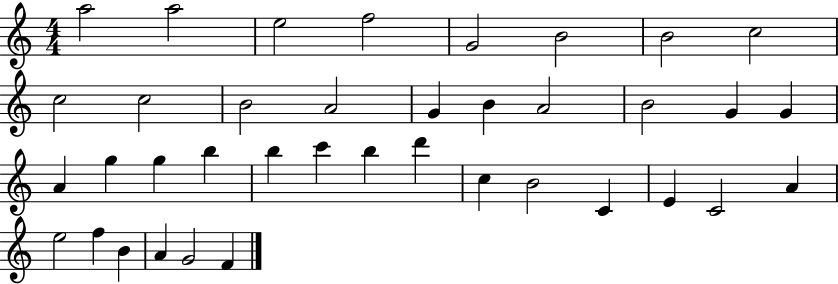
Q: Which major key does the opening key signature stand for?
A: C major